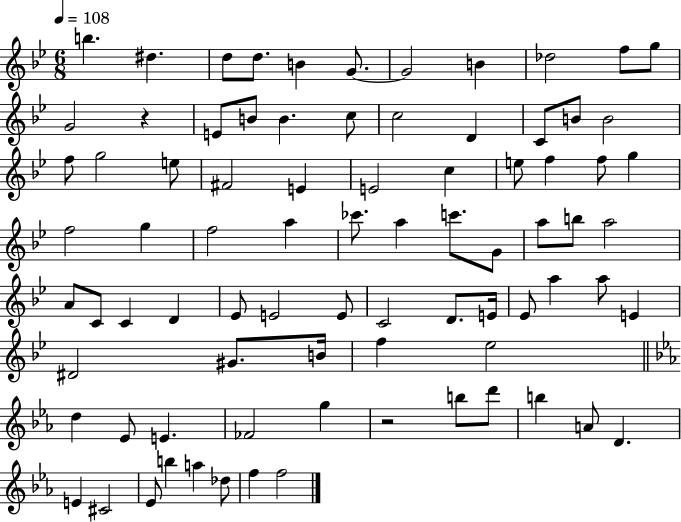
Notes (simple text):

B5/q. D#5/q. D5/e D5/e. B4/q G4/e. G4/h B4/q Db5/h F5/e G5/e G4/h R/q E4/e B4/e B4/q. C5/e C5/h D4/q C4/e B4/e B4/h F5/e G5/h E5/e F#4/h E4/q E4/h C5/q E5/e F5/q F5/e G5/q F5/h G5/q F5/h A5/q Cb6/e. A5/q C6/e. G4/e A5/e B5/e A5/h A4/e C4/e C4/q D4/q Eb4/e E4/h E4/e C4/h D4/e. E4/s Eb4/e A5/q A5/e E4/q D#4/h G#4/e. B4/s F5/q Eb5/h D5/q Eb4/e E4/q. Fb4/h G5/q R/h B5/e D6/e B5/q A4/e D4/q. E4/q C#4/h Eb4/e B5/q A5/q Db5/e F5/q F5/h